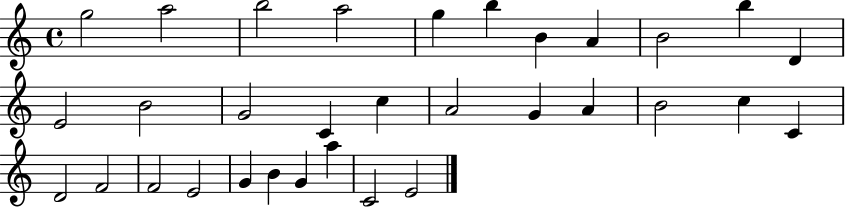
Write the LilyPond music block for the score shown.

{
  \clef treble
  \time 4/4
  \defaultTimeSignature
  \key c \major
  g''2 a''2 | b''2 a''2 | g''4 b''4 b'4 a'4 | b'2 b''4 d'4 | \break e'2 b'2 | g'2 c'4 c''4 | a'2 g'4 a'4 | b'2 c''4 c'4 | \break d'2 f'2 | f'2 e'2 | g'4 b'4 g'4 a''4 | c'2 e'2 | \break \bar "|."
}